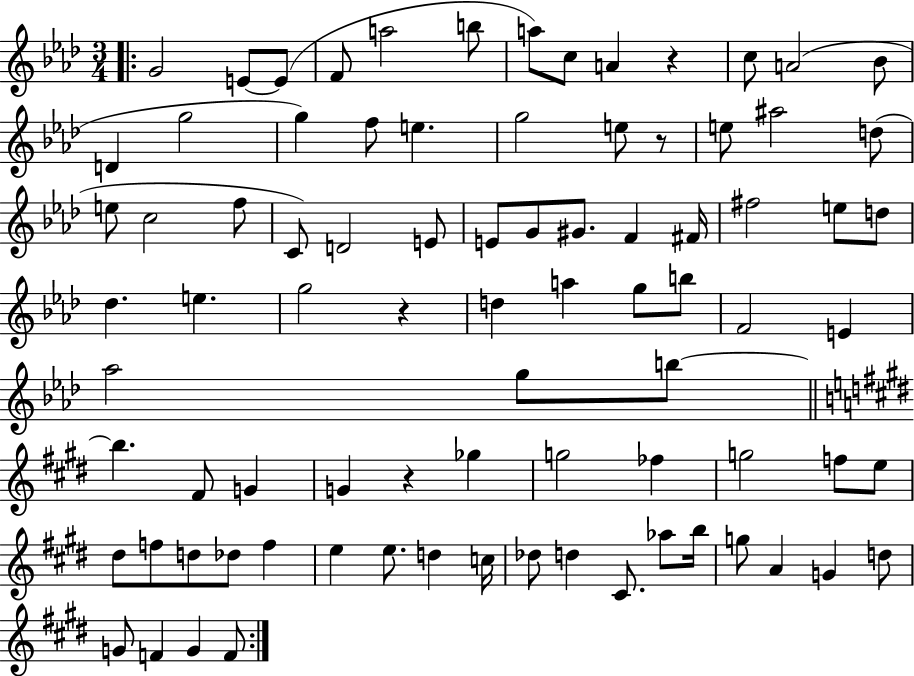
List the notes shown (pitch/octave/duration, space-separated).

G4/h E4/e E4/e F4/e A5/h B5/e A5/e C5/e A4/q R/q C5/e A4/h Bb4/e D4/q G5/h G5/q F5/e E5/q. G5/h E5/e R/e E5/e A#5/h D5/e E5/e C5/h F5/e C4/e D4/h E4/e E4/e G4/e G#4/e. F4/q F#4/s F#5/h E5/e D5/e Db5/q. E5/q. G5/h R/q D5/q A5/q G5/e B5/e F4/h E4/q Ab5/h G5/e B5/e B5/q. F#4/e G4/q G4/q R/q Gb5/q G5/h Fb5/q G5/h F5/e E5/e D#5/e F5/e D5/e Db5/e F5/q E5/q E5/e. D5/q C5/s Db5/e D5/q C#4/e. Ab5/e B5/s G5/e A4/q G4/q D5/e G4/e F4/q G4/q F4/e